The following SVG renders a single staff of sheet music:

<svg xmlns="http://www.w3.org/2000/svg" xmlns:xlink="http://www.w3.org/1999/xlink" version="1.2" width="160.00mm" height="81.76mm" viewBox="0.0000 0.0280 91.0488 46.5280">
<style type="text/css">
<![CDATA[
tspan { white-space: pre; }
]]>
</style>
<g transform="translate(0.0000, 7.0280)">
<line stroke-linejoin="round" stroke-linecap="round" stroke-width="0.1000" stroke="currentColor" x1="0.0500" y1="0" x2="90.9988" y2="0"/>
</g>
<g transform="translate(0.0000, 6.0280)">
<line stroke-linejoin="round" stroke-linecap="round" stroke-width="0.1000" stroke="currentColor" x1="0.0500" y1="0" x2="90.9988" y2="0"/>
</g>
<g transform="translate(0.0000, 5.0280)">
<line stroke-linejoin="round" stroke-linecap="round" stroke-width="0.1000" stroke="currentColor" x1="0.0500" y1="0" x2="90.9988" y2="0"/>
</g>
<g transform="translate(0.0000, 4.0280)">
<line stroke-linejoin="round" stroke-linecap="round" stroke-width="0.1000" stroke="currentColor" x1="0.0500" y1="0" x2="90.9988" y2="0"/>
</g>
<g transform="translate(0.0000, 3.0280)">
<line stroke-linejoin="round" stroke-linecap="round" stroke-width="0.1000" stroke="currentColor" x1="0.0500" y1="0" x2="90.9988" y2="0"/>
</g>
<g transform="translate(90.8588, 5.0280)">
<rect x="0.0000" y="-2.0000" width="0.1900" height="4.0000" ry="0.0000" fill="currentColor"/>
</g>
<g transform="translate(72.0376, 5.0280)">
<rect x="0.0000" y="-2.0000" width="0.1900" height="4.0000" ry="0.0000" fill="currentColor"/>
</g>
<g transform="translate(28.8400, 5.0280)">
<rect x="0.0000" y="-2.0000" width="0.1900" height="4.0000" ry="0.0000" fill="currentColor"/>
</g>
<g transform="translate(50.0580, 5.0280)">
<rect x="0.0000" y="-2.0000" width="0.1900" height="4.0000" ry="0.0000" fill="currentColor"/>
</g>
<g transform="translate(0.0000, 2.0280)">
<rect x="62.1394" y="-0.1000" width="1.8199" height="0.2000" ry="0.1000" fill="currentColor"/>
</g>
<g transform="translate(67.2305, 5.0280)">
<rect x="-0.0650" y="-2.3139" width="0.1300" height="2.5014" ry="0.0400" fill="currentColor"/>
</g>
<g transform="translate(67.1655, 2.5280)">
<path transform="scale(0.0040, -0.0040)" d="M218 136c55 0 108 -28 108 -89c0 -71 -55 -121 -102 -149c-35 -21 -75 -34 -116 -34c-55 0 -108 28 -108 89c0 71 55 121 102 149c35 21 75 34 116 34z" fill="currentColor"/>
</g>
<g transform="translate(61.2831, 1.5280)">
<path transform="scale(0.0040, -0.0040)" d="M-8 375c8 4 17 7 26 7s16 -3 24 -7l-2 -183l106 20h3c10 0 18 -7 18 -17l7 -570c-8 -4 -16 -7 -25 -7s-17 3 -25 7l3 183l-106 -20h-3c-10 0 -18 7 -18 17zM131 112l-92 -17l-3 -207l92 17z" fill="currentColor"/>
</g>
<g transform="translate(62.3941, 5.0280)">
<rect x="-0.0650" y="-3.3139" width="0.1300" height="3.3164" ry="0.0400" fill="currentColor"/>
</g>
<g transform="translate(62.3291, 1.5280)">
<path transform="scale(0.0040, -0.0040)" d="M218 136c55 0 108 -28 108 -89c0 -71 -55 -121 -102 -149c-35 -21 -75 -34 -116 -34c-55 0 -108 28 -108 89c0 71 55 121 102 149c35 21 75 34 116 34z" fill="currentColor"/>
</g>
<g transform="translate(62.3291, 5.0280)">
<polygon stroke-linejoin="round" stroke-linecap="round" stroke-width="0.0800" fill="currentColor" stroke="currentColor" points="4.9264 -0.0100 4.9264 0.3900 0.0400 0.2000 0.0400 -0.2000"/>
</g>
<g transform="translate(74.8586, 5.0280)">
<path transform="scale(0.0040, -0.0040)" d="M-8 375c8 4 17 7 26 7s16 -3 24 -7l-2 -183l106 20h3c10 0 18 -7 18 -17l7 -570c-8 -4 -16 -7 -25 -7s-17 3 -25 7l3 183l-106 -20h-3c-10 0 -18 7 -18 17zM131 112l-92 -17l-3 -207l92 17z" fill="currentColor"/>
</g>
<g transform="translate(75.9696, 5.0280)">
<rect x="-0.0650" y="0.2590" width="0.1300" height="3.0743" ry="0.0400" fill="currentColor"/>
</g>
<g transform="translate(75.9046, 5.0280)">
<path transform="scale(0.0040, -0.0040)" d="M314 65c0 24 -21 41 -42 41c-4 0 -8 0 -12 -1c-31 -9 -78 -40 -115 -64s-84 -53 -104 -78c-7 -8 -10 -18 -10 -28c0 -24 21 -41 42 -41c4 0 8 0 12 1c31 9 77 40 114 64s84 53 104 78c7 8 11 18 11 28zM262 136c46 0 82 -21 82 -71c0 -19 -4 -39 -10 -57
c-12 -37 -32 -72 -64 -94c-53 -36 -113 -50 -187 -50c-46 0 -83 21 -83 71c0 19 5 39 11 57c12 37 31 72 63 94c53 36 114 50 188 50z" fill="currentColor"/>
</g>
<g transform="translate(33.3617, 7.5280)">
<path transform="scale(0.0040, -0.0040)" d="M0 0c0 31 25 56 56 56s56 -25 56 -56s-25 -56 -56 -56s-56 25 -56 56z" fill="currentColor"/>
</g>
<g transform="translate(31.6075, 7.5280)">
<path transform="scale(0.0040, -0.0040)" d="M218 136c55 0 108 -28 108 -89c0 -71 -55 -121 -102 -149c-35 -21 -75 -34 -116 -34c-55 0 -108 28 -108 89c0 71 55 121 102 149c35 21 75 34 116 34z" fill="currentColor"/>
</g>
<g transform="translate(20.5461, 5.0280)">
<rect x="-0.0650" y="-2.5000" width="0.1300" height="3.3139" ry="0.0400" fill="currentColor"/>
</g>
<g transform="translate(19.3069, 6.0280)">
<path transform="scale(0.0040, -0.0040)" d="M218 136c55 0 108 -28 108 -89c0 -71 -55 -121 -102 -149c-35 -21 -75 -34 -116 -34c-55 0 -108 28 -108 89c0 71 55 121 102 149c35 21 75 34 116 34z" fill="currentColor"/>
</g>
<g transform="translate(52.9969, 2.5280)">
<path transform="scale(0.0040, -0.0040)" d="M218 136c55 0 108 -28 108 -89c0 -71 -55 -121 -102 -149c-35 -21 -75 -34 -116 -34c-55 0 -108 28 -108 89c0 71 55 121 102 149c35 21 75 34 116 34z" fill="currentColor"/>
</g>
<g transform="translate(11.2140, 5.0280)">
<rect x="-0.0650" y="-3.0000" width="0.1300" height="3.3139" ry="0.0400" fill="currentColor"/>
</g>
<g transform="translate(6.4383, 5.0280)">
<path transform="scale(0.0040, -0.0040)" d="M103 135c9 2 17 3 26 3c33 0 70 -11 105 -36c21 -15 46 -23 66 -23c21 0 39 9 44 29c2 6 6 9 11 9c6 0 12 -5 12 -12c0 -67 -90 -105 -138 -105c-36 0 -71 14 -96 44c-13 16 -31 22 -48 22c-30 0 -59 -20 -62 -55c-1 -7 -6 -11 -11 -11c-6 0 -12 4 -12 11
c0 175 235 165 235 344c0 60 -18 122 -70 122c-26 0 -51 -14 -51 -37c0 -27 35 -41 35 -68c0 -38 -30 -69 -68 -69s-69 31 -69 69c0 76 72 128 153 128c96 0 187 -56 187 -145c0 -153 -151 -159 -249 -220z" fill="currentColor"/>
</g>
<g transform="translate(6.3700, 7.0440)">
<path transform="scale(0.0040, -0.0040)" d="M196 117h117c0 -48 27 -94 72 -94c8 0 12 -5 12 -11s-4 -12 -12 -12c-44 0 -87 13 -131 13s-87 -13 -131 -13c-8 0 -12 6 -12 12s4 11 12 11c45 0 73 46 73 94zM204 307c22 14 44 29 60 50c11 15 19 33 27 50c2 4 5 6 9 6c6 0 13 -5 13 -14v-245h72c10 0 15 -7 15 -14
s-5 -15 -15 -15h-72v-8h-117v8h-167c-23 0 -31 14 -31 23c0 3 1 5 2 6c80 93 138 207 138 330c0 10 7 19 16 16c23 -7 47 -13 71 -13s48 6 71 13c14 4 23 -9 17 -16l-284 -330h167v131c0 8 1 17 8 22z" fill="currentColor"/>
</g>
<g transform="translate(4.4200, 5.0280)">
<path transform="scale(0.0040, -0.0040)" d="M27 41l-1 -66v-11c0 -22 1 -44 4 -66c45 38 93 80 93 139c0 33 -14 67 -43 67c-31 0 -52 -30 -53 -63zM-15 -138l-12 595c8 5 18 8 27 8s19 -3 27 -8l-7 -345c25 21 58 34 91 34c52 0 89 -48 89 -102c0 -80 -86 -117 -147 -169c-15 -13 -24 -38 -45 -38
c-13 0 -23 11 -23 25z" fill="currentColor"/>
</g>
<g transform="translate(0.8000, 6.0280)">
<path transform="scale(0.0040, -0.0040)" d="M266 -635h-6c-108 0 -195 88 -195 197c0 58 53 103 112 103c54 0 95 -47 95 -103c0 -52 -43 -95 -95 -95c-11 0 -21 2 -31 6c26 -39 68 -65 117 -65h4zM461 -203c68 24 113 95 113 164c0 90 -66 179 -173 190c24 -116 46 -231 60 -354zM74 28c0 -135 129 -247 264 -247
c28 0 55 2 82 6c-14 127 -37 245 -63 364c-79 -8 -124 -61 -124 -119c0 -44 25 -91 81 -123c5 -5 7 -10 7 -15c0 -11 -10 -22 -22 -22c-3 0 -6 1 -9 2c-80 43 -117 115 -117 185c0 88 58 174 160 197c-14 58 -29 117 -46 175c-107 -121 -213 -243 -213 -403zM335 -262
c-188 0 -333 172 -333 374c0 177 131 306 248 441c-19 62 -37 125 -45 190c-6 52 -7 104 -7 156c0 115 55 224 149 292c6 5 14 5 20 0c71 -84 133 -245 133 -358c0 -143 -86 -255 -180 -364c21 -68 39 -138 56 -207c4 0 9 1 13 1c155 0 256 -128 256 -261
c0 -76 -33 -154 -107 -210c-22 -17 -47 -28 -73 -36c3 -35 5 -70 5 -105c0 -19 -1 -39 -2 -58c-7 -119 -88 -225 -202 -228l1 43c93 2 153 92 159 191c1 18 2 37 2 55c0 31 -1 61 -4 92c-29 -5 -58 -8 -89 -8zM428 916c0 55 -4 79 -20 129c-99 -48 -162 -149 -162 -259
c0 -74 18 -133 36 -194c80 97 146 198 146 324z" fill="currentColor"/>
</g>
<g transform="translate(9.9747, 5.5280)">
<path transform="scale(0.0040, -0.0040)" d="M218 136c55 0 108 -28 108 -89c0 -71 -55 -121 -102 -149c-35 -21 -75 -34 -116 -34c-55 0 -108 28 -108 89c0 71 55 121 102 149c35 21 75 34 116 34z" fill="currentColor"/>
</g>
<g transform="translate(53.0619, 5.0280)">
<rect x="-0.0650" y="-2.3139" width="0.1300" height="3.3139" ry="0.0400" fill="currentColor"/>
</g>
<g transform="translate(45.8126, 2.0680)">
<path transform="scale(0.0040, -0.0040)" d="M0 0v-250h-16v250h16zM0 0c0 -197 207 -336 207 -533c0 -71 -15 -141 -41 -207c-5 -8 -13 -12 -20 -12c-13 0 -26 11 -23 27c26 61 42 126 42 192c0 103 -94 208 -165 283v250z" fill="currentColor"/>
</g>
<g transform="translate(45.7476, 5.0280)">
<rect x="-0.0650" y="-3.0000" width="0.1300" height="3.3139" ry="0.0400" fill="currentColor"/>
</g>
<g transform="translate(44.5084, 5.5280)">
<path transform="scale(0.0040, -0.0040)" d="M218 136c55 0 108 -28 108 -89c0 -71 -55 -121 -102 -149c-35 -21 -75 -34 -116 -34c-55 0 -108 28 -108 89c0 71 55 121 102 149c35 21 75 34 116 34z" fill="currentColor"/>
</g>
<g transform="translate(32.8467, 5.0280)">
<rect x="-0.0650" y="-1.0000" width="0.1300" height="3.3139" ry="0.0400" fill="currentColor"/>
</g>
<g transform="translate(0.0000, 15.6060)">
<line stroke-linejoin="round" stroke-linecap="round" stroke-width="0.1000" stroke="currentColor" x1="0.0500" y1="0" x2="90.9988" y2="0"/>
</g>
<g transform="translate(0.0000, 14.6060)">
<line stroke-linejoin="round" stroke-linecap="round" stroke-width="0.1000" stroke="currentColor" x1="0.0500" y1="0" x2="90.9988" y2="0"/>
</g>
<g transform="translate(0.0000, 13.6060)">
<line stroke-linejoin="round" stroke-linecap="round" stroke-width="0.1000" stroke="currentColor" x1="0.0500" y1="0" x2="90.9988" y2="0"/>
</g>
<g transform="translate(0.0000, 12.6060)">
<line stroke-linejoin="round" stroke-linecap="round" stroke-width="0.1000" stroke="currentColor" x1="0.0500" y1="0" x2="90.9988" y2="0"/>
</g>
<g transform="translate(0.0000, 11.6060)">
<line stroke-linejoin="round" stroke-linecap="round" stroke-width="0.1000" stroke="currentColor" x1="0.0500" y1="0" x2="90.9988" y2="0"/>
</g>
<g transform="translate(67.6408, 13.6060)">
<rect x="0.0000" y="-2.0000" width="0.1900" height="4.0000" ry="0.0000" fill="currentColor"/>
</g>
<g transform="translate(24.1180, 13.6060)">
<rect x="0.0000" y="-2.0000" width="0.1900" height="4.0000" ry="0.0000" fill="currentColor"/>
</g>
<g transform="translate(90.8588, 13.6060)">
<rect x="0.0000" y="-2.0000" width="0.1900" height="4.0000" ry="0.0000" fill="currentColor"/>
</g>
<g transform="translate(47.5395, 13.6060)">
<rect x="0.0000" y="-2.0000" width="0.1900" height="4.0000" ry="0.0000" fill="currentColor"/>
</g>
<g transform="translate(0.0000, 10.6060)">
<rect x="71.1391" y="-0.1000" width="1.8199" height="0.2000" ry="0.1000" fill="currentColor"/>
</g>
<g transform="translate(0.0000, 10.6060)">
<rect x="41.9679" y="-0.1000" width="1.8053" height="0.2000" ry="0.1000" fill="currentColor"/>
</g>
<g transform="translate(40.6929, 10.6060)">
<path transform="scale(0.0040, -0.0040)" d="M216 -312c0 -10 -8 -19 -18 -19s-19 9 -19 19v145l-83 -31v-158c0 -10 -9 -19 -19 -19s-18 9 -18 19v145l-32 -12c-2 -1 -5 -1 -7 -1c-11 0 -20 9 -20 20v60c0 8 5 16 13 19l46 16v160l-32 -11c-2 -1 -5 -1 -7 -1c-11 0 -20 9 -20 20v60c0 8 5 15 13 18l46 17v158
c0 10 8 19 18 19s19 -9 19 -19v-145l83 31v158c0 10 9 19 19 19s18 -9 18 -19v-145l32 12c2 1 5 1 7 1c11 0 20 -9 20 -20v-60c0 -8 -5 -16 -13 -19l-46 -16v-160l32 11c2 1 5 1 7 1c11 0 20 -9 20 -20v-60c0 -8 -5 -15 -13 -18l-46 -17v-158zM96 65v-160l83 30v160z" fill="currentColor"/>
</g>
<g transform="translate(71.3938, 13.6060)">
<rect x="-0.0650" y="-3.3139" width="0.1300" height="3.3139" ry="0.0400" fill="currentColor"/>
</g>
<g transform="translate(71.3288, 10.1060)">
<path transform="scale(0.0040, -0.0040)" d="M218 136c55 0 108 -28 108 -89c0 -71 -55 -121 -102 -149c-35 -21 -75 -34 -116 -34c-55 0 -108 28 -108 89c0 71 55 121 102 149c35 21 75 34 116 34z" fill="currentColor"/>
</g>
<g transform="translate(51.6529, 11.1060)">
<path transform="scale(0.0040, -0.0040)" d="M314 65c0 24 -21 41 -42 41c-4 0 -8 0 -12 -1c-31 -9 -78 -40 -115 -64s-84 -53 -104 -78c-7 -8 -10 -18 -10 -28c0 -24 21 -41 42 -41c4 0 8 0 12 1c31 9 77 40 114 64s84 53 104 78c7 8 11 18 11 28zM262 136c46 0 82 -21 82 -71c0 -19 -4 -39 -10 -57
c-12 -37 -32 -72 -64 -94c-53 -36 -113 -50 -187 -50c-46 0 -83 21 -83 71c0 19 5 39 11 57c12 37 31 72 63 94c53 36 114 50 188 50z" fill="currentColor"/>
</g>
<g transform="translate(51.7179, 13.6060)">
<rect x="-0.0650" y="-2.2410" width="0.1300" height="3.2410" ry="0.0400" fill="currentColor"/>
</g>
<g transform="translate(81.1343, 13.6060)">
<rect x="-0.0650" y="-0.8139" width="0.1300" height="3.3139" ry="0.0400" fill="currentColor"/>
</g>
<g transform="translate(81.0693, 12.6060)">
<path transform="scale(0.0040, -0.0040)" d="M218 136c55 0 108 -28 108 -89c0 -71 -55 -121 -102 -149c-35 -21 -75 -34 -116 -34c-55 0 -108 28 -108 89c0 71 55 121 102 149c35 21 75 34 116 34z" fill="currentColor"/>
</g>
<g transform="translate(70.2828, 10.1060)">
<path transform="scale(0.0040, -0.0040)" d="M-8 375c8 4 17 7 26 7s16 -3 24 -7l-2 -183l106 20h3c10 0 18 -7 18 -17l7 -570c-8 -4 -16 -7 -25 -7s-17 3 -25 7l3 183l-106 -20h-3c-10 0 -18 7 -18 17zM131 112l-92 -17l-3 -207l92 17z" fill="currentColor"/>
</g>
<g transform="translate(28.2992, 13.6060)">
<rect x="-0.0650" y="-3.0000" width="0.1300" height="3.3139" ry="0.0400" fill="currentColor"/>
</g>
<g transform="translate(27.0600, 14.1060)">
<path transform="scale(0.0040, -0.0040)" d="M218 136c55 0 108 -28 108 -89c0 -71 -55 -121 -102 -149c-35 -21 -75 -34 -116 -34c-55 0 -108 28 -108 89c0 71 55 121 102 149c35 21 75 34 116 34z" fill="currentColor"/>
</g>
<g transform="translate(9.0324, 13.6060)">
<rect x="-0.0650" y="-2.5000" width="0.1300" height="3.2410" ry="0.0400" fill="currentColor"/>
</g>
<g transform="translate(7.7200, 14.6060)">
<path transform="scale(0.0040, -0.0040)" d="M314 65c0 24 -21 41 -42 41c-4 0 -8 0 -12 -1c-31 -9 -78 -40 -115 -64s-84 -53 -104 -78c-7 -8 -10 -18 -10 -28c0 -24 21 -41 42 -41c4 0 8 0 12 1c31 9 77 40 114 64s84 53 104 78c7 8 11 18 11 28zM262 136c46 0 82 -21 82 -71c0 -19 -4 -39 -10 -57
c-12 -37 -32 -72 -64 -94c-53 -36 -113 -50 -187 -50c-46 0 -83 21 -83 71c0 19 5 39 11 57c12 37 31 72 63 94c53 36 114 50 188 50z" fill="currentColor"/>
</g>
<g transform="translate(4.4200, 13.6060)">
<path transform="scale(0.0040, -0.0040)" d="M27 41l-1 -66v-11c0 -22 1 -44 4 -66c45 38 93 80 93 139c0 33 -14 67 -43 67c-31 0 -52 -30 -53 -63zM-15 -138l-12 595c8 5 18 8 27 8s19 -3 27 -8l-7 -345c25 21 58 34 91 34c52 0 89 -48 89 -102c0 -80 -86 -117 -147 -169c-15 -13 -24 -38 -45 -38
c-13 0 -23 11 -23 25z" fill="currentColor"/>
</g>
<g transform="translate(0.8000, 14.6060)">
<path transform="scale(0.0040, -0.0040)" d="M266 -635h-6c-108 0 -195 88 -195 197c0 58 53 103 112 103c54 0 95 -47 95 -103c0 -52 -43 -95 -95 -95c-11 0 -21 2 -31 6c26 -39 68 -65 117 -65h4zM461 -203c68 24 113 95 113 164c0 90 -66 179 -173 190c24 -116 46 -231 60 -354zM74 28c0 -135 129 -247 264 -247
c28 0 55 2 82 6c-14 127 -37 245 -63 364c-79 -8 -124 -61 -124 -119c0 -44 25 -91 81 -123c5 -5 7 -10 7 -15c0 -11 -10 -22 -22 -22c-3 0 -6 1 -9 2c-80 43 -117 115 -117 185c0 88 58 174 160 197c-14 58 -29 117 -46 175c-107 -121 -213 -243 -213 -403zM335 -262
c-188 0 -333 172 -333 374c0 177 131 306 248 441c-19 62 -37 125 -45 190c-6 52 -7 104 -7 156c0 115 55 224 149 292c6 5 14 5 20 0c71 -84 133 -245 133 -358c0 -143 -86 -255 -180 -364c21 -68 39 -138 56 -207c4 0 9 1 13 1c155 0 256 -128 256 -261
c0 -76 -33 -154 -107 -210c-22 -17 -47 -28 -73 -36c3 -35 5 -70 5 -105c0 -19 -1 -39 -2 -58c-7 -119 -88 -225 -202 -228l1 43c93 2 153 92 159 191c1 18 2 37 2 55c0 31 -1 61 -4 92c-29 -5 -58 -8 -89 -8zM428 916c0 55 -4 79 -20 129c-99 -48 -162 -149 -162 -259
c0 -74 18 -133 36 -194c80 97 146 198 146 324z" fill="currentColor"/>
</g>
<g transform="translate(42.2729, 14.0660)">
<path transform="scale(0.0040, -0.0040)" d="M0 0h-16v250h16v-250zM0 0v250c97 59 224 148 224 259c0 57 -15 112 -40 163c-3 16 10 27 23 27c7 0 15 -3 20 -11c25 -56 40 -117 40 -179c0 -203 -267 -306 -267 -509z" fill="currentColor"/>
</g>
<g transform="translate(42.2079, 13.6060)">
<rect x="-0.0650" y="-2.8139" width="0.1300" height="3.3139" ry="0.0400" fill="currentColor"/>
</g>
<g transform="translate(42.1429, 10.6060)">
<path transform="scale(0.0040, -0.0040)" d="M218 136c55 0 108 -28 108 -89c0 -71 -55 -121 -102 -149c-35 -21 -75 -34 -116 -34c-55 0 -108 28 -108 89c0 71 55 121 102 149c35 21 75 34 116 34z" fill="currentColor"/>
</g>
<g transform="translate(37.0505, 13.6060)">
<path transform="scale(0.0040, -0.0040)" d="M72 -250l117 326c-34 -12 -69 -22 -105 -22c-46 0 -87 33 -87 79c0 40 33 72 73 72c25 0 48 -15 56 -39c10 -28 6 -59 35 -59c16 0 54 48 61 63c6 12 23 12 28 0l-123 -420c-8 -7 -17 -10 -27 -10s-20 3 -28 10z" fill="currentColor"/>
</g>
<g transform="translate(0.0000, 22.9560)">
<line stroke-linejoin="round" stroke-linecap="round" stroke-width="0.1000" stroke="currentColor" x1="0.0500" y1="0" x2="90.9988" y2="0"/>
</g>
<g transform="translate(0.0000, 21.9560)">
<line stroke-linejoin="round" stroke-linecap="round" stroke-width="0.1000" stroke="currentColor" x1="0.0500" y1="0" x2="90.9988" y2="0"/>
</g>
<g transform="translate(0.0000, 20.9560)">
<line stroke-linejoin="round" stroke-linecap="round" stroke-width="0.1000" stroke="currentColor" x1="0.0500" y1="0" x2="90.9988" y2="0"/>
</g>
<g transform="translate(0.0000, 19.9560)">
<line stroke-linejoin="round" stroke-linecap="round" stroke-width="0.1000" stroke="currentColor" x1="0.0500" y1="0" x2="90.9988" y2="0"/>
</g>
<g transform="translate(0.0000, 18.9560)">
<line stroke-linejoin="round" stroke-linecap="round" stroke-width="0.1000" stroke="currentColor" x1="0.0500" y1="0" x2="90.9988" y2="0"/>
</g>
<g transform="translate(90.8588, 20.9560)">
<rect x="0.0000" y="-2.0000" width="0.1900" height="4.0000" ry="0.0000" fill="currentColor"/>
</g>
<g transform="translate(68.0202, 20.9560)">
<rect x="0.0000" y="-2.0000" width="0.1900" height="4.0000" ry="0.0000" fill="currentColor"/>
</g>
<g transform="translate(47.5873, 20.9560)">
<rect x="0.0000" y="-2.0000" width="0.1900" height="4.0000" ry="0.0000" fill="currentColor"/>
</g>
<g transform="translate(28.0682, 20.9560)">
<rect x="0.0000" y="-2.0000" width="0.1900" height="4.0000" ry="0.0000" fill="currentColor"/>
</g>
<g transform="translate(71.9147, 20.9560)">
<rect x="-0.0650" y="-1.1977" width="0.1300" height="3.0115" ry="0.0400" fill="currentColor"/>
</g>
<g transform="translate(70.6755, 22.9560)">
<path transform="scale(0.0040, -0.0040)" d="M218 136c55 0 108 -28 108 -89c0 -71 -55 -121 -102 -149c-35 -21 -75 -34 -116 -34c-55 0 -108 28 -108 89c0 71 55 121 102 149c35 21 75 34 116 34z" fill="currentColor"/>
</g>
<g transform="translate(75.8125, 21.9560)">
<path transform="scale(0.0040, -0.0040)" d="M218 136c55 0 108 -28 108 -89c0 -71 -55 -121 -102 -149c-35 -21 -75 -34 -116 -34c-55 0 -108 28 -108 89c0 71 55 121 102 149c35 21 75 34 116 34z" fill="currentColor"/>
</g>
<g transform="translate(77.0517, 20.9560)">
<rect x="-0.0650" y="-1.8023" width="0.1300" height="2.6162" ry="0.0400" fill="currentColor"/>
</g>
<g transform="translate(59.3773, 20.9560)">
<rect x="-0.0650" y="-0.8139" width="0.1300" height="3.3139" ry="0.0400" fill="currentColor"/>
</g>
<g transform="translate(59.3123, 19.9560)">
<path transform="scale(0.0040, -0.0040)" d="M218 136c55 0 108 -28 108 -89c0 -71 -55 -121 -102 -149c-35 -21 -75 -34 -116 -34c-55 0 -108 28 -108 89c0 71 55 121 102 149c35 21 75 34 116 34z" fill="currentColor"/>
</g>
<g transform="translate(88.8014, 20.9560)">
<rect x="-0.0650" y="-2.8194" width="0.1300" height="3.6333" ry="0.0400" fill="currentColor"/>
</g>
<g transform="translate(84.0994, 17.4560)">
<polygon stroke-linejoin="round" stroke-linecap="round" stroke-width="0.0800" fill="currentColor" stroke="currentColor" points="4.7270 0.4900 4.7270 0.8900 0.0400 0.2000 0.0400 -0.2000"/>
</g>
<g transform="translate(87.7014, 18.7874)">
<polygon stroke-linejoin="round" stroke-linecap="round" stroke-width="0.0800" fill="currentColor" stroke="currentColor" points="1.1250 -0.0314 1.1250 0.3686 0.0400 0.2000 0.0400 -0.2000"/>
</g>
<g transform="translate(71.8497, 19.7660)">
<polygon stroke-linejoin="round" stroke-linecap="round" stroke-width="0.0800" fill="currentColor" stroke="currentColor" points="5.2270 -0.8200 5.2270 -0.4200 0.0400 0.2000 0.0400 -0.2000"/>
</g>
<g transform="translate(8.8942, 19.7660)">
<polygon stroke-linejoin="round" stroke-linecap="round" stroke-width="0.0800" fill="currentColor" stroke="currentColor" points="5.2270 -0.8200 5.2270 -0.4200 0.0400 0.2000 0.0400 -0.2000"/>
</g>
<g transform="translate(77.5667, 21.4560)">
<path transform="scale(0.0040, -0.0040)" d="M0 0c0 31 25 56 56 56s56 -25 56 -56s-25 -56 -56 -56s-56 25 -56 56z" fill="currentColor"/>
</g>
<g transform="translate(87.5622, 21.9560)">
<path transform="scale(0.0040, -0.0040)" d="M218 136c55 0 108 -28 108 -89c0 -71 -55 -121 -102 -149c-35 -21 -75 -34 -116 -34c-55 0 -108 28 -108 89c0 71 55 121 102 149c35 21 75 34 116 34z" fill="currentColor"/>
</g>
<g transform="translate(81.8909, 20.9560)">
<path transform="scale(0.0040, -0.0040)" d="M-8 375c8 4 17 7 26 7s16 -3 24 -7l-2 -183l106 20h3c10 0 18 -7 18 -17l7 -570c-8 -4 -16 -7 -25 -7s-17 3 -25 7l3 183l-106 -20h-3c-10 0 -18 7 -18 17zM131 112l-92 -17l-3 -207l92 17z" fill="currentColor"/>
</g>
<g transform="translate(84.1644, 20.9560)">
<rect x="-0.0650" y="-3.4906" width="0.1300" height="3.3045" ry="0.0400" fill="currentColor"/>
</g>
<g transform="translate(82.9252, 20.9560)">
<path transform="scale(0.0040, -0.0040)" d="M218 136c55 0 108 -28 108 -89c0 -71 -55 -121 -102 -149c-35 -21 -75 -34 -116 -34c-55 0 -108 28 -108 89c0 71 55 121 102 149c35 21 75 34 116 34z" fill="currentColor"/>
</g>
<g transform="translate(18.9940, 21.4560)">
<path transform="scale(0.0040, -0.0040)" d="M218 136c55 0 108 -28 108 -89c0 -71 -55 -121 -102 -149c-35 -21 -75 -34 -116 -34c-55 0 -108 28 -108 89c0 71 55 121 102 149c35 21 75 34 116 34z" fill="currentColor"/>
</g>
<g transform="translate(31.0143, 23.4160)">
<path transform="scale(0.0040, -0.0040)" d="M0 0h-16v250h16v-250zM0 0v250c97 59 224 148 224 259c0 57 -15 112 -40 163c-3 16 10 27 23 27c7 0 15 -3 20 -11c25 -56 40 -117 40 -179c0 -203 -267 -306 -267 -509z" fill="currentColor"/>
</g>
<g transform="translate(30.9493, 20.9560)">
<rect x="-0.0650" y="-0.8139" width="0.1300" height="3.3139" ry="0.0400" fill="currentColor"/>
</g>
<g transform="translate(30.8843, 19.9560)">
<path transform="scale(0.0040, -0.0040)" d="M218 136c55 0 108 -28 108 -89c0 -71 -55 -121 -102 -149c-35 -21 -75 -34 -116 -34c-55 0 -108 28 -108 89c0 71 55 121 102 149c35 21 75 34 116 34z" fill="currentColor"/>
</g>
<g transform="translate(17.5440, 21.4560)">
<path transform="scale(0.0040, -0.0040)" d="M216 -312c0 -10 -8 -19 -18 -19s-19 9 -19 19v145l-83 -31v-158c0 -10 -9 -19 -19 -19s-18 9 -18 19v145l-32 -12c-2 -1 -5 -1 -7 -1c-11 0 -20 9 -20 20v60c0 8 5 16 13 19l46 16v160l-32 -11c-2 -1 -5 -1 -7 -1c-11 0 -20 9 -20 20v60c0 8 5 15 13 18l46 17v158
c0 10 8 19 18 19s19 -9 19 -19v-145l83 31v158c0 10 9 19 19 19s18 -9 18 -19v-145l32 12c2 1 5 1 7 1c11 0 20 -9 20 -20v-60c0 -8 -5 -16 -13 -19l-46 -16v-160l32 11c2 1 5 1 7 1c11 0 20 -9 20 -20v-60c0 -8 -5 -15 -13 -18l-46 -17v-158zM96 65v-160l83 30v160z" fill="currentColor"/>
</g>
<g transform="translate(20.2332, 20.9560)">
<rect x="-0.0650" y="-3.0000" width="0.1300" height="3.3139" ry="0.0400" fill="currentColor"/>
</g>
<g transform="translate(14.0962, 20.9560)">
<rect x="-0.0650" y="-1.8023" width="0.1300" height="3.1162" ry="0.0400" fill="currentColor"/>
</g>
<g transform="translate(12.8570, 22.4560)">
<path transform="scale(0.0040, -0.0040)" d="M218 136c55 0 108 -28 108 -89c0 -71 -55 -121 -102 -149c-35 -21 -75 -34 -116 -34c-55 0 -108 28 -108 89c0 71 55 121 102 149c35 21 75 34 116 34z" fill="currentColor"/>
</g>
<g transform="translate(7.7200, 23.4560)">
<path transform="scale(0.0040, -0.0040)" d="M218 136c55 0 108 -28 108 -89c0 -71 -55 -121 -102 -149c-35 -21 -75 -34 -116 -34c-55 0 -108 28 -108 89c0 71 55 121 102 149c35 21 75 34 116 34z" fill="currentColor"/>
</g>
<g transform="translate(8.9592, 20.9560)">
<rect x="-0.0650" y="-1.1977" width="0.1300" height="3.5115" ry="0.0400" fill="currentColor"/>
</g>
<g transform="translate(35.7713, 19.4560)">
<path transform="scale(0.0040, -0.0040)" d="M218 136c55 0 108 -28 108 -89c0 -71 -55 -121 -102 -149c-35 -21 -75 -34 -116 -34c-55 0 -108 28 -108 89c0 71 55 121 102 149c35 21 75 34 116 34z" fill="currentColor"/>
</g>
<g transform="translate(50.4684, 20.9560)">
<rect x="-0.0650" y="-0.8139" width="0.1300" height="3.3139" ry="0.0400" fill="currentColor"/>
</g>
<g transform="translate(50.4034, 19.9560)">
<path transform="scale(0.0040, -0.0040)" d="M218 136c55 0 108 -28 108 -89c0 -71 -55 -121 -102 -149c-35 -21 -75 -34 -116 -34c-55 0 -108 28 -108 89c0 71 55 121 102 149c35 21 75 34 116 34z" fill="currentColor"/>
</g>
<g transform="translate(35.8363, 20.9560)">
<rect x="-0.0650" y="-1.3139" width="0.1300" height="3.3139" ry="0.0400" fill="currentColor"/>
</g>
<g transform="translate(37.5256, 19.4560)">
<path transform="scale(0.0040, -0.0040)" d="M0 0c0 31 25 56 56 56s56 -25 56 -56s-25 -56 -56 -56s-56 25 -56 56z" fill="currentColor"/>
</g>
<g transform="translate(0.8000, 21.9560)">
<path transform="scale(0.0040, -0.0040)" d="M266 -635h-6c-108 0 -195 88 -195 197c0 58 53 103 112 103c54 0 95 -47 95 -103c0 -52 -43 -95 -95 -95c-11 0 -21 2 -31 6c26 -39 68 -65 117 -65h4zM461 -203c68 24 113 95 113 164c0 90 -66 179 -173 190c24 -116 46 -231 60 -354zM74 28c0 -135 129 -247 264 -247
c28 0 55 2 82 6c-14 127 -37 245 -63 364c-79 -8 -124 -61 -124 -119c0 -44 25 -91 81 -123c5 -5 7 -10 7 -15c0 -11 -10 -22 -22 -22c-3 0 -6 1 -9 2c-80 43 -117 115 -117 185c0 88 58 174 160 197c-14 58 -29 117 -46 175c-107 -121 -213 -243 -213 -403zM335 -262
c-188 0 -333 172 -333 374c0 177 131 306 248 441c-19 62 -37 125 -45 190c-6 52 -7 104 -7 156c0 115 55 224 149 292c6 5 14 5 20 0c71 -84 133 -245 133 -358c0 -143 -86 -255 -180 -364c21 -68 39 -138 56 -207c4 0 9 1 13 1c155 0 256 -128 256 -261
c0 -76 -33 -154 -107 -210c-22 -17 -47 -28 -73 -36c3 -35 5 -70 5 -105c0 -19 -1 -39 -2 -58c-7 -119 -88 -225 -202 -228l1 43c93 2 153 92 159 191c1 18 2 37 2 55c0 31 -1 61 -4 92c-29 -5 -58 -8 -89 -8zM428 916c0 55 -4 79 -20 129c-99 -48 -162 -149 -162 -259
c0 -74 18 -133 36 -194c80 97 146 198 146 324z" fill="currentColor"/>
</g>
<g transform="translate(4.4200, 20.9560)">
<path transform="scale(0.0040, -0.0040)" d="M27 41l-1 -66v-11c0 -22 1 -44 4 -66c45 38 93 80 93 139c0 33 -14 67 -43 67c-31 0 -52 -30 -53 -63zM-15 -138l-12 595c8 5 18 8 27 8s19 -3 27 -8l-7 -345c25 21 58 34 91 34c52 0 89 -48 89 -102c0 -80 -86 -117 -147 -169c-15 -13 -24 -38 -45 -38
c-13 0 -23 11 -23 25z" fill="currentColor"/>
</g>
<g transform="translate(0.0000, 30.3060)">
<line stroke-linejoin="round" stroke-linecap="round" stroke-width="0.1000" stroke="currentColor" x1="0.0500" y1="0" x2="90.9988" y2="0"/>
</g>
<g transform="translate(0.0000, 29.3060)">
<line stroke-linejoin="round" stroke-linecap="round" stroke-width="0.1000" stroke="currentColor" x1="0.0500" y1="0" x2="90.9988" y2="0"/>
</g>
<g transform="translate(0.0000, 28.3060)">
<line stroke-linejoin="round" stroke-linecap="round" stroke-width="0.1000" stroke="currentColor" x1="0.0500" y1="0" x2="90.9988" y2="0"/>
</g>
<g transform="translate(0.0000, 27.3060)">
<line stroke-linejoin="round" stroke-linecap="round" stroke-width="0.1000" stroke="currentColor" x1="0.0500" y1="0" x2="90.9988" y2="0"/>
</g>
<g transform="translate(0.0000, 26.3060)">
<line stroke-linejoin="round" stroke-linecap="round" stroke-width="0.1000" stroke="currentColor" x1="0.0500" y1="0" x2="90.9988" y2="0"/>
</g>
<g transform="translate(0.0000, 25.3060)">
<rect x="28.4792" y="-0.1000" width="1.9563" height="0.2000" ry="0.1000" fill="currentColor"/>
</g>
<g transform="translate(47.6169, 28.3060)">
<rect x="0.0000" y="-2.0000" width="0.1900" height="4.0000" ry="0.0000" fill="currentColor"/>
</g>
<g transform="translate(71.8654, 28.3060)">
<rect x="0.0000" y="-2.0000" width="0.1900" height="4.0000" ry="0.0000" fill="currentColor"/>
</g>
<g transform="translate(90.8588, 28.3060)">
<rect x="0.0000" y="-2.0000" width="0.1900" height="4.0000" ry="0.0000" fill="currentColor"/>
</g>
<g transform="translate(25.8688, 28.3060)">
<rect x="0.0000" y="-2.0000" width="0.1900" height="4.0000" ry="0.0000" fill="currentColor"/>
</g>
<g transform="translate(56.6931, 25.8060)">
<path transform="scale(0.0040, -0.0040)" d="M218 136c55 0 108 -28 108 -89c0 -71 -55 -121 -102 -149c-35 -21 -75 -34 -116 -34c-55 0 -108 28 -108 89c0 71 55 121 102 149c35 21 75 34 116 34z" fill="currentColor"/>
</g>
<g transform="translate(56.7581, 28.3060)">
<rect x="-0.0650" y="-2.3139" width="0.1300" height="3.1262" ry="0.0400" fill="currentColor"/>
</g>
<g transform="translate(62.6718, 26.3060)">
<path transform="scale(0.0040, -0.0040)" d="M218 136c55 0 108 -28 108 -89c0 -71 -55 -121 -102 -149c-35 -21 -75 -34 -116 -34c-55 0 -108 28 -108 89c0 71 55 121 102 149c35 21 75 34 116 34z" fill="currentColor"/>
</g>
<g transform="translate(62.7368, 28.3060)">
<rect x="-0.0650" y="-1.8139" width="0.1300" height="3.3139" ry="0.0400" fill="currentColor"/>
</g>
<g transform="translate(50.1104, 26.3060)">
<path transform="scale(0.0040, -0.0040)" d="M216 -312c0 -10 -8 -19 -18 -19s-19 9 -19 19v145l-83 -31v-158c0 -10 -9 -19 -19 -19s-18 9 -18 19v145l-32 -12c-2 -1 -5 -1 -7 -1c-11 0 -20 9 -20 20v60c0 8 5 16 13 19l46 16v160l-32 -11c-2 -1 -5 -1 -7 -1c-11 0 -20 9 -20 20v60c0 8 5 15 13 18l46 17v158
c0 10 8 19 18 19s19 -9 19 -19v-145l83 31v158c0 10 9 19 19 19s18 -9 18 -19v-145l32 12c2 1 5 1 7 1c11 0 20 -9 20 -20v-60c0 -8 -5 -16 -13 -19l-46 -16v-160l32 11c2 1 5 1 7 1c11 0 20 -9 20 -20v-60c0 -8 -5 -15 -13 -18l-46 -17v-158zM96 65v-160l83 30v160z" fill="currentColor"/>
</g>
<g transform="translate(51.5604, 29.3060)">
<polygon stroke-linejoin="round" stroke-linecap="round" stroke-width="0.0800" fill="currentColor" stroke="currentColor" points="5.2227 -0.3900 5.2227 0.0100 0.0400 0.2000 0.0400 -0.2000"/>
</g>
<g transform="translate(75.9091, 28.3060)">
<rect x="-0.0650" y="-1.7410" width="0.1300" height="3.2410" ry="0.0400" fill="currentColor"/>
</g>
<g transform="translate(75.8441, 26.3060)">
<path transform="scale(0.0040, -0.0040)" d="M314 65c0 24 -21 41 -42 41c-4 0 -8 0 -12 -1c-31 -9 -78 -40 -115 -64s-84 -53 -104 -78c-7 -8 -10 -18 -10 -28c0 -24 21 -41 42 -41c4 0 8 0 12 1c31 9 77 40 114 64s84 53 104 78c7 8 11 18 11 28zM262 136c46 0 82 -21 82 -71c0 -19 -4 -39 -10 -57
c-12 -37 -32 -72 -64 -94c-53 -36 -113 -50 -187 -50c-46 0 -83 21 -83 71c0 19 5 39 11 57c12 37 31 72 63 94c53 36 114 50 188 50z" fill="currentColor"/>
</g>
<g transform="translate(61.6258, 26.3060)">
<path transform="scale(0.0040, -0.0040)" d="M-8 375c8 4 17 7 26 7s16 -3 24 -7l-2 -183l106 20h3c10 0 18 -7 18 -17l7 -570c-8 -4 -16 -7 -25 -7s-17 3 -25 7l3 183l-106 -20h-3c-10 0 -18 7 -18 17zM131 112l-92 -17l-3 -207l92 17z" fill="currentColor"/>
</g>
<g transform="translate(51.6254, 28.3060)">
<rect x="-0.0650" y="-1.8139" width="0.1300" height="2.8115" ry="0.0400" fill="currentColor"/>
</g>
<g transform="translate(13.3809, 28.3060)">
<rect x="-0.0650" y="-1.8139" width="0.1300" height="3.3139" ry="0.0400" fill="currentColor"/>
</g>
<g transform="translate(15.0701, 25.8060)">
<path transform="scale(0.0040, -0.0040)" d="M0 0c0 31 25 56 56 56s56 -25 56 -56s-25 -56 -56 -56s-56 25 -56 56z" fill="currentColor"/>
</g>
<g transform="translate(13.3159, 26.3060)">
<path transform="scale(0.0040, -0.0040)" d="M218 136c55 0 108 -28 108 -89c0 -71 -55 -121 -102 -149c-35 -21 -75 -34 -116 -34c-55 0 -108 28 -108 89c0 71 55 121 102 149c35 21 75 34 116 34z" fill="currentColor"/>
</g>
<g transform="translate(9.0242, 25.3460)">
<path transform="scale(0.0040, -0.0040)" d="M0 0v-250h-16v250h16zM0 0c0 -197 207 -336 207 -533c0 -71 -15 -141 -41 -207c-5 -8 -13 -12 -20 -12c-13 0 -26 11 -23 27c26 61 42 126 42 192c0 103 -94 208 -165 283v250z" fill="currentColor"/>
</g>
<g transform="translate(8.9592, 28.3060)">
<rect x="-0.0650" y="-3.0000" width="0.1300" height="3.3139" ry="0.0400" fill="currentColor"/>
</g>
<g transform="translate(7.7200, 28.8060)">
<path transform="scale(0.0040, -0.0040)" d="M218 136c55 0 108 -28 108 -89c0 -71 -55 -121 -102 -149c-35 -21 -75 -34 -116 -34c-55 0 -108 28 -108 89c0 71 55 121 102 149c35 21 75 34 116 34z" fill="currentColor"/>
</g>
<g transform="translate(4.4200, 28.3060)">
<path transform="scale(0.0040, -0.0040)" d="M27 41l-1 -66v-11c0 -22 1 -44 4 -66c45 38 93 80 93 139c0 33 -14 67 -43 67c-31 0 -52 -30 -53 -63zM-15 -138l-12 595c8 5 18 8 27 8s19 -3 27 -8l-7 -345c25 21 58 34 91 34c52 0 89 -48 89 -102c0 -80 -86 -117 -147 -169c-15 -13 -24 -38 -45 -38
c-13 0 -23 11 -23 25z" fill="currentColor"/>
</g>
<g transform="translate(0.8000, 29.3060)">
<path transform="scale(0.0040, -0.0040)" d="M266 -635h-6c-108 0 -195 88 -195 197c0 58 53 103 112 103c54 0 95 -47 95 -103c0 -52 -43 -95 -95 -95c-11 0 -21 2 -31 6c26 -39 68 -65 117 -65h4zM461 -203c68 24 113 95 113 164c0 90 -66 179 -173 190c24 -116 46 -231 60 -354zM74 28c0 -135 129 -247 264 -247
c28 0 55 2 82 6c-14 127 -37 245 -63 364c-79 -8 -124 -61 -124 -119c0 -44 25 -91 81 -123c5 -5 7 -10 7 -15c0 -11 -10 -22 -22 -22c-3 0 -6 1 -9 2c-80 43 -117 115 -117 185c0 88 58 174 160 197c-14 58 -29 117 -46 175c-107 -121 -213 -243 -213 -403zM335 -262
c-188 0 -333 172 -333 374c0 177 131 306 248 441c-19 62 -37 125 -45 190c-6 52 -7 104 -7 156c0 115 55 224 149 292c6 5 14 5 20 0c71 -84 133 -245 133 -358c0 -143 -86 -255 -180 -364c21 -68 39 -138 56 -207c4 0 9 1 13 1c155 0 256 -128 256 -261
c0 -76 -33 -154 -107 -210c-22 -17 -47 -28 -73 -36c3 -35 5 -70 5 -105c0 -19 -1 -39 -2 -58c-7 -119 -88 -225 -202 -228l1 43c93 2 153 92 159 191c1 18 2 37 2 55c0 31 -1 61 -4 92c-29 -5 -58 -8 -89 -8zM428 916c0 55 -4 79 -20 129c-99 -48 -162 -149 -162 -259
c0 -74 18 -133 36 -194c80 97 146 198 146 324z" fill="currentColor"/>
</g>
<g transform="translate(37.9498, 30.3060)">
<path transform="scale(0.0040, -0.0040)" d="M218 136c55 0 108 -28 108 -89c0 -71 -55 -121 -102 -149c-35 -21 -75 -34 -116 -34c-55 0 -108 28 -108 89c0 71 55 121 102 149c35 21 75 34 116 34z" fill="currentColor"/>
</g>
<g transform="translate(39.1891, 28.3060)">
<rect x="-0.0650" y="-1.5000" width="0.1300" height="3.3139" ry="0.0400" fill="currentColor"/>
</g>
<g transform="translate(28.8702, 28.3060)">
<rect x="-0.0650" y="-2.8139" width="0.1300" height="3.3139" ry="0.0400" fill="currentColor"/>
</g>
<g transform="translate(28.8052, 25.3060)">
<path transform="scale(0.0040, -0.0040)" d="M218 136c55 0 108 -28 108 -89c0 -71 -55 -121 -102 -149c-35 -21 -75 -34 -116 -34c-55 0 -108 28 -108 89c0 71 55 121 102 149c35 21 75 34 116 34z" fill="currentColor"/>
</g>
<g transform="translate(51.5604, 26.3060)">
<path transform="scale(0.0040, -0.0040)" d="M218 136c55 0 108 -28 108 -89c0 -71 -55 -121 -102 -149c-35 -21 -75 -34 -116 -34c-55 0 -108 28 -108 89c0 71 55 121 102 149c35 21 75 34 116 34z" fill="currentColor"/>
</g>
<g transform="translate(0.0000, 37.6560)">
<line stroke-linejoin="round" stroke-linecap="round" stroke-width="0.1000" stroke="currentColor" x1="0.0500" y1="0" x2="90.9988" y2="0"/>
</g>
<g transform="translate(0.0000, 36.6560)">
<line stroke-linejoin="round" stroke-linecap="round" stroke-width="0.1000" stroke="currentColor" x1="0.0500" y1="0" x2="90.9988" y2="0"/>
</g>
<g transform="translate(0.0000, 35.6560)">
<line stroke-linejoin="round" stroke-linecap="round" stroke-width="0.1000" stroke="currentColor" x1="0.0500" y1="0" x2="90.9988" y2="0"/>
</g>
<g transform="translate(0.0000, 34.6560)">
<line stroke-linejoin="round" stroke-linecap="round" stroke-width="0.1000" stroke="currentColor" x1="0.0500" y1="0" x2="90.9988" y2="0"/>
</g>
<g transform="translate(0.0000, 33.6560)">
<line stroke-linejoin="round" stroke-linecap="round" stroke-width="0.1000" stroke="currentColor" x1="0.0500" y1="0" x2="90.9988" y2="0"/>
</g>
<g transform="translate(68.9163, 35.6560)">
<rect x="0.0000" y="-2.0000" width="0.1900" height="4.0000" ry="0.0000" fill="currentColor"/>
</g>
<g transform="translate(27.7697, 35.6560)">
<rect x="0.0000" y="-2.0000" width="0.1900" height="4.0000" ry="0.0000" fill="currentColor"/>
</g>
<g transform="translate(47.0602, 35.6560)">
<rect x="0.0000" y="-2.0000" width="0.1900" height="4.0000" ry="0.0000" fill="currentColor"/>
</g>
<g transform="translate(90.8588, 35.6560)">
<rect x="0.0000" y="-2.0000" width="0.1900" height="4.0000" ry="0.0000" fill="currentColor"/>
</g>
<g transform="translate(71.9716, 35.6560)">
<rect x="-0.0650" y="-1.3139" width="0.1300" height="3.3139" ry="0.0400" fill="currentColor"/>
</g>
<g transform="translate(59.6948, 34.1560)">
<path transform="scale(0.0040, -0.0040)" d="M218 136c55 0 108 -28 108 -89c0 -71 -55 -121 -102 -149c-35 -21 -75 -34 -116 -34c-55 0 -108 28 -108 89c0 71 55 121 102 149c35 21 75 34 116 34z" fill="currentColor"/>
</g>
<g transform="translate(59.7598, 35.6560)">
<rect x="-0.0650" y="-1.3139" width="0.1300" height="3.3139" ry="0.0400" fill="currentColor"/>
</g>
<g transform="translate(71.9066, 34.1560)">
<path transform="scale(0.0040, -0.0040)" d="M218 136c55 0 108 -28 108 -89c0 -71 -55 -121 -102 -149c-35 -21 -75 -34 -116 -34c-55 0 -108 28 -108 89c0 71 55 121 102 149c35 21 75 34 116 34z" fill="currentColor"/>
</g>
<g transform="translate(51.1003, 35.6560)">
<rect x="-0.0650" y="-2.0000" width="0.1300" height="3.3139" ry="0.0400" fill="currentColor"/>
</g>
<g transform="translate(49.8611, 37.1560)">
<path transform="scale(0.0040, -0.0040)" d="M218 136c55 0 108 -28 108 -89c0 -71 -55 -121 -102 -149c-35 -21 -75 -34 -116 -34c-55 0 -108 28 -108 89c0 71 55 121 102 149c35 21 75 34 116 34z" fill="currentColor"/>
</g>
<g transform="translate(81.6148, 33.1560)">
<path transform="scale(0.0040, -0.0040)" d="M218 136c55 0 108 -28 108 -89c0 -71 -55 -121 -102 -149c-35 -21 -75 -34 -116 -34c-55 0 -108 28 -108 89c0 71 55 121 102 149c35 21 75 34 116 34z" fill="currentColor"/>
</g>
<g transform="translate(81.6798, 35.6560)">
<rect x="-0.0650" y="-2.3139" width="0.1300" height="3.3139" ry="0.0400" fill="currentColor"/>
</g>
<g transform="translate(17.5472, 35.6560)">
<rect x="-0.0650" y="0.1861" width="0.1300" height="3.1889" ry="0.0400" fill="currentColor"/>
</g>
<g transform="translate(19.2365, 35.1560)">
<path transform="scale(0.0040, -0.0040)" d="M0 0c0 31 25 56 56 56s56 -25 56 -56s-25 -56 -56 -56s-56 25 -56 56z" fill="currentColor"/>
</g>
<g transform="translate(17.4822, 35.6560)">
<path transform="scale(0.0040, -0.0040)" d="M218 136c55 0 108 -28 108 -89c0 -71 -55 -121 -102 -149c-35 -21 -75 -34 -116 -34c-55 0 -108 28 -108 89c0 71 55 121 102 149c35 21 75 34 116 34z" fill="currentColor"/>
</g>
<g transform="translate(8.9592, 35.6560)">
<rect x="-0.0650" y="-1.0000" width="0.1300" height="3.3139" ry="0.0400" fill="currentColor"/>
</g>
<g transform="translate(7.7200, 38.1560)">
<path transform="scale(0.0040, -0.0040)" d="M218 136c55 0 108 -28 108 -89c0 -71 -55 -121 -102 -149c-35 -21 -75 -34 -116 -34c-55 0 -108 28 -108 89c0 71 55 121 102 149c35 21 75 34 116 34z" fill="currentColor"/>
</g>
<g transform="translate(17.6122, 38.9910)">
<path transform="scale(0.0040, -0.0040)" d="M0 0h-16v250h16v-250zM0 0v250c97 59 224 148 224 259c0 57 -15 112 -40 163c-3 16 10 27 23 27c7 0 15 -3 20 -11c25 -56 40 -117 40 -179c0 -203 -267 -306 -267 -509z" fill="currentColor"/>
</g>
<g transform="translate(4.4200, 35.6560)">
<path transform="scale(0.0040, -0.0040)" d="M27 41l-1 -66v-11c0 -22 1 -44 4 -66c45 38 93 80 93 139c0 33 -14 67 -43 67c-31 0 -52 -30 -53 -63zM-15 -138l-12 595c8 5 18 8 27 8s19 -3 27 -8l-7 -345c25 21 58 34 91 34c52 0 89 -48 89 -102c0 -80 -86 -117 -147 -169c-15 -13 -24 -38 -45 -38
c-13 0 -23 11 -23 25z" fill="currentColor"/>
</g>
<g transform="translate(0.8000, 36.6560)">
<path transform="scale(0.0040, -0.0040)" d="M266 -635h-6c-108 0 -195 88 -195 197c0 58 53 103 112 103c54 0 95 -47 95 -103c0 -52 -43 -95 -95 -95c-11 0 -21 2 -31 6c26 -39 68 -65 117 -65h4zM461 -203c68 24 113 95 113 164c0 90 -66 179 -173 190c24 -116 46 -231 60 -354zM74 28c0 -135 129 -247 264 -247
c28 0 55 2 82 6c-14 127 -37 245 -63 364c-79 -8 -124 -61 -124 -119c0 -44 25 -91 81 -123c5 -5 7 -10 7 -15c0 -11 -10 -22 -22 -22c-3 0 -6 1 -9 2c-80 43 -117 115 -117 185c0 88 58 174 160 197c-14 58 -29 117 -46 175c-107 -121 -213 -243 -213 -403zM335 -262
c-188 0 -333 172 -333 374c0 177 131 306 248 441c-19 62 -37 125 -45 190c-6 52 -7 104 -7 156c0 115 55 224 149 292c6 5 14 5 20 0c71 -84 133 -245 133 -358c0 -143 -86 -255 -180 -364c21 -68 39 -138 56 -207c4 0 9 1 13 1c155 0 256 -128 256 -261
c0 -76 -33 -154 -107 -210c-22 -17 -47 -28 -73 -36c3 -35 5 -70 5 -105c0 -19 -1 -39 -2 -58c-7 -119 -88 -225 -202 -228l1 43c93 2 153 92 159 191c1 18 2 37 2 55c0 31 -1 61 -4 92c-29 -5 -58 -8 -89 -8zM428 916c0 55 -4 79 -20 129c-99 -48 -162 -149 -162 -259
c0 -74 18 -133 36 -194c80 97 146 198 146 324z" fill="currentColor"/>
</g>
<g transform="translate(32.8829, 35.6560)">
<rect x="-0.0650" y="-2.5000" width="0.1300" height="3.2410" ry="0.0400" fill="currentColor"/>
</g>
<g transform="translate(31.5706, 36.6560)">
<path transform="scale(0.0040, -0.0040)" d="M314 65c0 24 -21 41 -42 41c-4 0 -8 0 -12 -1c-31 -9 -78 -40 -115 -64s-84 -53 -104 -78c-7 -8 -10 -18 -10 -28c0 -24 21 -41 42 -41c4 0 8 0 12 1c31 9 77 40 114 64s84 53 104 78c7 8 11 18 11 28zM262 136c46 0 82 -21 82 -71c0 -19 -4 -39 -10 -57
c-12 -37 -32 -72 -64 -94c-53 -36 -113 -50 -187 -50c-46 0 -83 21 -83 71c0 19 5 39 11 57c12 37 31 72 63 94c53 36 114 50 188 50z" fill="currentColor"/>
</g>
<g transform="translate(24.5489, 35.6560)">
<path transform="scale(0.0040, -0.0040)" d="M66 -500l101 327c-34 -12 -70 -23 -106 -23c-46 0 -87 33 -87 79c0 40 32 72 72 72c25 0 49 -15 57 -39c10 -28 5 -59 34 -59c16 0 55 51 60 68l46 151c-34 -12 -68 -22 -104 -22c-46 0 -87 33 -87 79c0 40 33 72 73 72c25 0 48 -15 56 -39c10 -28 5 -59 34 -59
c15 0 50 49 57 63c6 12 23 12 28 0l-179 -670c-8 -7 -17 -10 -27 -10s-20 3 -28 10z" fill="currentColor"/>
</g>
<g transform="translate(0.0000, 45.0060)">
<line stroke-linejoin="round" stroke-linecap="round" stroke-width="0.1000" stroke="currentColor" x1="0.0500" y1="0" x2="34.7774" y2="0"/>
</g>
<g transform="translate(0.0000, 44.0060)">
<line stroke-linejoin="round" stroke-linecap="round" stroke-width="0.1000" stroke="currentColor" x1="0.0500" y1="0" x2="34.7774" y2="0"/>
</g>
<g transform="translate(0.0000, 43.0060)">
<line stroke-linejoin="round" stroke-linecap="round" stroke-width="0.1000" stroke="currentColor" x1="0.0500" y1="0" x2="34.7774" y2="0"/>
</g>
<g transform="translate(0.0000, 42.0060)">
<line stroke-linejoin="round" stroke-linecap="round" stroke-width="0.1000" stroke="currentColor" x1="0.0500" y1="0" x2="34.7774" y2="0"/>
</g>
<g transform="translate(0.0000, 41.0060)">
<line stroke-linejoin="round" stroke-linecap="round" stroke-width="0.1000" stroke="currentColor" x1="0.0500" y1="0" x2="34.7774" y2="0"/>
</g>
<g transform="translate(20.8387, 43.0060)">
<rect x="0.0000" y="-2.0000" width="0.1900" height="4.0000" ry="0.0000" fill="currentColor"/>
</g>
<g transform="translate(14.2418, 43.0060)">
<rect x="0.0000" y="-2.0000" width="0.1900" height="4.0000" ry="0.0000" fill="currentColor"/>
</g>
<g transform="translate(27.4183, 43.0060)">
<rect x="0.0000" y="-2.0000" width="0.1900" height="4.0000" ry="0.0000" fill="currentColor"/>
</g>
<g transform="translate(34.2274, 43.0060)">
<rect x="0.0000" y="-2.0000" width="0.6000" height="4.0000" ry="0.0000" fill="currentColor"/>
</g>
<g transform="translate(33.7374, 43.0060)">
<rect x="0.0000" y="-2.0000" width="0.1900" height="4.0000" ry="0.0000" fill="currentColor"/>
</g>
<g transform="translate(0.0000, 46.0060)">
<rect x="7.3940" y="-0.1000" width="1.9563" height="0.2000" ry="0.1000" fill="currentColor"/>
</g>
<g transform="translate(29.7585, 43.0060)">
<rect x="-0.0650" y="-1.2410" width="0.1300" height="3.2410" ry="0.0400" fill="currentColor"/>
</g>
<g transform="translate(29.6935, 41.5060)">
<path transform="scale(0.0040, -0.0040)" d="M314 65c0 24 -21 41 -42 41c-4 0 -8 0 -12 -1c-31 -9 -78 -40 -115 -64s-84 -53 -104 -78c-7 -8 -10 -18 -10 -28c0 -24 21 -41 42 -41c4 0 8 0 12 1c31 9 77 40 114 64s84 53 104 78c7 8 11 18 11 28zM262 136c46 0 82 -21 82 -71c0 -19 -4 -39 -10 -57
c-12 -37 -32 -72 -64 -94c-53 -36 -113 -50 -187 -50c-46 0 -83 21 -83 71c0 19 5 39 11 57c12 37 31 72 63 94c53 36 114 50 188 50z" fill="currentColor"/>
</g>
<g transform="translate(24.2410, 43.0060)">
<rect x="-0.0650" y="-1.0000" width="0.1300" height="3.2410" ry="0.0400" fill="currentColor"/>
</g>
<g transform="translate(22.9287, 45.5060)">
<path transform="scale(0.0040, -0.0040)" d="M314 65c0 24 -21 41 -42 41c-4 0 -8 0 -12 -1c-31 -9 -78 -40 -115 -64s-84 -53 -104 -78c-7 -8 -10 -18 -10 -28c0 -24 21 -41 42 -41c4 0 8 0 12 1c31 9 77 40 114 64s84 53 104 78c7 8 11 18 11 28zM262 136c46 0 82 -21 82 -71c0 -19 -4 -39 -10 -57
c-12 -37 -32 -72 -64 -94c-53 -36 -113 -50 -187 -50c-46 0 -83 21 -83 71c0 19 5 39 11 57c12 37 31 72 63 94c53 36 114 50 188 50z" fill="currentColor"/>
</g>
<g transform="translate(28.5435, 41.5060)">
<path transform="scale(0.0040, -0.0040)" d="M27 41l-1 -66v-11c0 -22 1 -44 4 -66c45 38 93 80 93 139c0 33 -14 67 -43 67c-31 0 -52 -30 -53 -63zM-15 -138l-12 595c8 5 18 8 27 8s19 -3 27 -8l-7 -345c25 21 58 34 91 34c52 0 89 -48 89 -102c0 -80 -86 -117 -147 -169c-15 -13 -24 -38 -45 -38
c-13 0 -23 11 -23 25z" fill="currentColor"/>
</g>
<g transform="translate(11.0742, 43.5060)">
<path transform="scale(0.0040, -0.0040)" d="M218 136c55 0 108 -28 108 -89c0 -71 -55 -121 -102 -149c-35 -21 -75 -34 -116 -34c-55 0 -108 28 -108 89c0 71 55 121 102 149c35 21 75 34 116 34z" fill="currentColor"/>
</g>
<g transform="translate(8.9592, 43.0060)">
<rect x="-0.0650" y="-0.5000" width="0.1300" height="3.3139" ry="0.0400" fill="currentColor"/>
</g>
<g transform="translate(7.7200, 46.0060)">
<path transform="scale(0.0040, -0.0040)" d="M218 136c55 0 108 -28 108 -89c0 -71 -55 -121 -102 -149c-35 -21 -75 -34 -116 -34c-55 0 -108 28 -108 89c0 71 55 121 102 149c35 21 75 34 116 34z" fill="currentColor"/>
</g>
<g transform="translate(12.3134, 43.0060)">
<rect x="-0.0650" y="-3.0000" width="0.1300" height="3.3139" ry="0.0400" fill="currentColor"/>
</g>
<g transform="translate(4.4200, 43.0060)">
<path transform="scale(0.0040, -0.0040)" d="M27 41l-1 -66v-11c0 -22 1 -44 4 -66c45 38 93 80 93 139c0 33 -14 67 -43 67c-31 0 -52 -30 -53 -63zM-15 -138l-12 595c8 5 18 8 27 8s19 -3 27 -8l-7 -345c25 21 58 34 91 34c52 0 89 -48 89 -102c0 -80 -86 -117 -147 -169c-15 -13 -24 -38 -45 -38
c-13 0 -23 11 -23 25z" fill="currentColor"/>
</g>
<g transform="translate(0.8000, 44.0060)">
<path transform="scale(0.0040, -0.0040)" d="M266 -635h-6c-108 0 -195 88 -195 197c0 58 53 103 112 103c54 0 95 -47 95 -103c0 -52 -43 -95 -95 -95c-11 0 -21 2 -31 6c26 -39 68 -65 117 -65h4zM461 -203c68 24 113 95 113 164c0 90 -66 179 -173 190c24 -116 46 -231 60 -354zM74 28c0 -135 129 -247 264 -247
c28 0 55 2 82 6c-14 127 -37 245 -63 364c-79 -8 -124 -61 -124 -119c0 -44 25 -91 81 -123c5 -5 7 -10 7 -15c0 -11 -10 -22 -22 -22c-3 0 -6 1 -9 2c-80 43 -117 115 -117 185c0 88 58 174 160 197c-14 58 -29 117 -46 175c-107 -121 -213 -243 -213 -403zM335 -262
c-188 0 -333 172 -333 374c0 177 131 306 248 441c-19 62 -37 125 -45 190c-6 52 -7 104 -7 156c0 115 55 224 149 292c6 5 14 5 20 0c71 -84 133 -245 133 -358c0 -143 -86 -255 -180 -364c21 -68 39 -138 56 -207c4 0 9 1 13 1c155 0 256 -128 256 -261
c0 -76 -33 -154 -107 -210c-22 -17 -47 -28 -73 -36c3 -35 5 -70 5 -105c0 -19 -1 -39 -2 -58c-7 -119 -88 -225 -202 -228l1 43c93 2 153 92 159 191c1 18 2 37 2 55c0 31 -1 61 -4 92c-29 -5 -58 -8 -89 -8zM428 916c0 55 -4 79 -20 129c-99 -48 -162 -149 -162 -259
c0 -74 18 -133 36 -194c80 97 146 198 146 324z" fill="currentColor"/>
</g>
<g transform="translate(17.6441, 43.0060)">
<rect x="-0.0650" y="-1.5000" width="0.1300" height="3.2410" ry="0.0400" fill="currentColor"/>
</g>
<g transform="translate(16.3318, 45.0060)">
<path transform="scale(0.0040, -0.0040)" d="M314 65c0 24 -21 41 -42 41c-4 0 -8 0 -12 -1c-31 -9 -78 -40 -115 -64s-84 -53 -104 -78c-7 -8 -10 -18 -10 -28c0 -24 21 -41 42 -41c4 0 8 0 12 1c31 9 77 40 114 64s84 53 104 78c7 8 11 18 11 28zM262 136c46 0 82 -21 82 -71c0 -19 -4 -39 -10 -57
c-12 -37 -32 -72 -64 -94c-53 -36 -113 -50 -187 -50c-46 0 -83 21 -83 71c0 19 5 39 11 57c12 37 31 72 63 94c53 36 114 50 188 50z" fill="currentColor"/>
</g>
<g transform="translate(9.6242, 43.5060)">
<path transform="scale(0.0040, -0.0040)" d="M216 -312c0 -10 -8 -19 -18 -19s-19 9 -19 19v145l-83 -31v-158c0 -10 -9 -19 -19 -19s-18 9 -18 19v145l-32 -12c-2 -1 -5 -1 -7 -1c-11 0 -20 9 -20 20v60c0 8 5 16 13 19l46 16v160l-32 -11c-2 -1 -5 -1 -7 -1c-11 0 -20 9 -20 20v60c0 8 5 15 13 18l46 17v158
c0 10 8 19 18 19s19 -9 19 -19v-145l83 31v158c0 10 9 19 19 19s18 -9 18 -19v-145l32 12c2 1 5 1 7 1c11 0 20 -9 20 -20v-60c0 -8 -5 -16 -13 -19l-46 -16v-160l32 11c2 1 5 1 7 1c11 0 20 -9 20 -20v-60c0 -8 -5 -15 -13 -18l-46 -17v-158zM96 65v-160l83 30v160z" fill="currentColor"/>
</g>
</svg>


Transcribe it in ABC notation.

X:1
T:
M:2/4
L:1/8
K:F
A2 G2 | D3 A | g2 =b g | =B4 |
G4 | A2 z ^a | g4 | =b2 d2 |
D F ^A2 | d e3 | d2 d2 | E G3/2 =B G/2 |
A f3 | a2 E2 | ^f g =f2 | f4 |
D2 B3/2 z/2 | G4 | F2 e2 | e2 g2 |
C2 ^A2 | E4 | D4 | _e4 |]